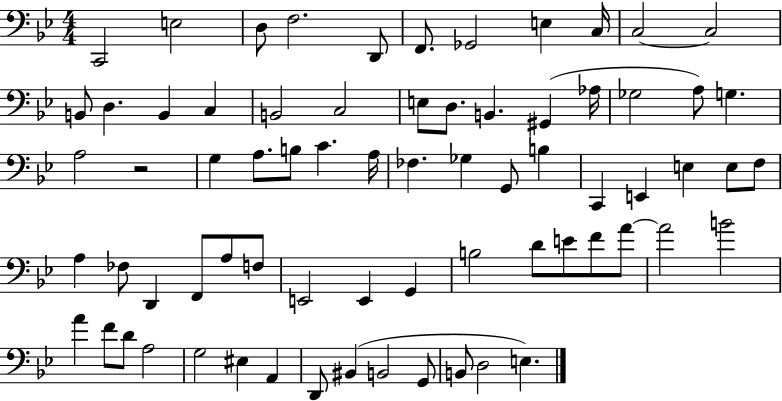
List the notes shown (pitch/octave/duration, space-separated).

C2/h E3/h D3/e F3/h. D2/e F2/e. Gb2/h E3/q C3/s C3/h C3/h B2/e D3/q. B2/q C3/q B2/h C3/h E3/e D3/e. B2/q. G#2/q Ab3/s Gb3/h A3/e G3/q. A3/h R/h G3/q A3/e. B3/e C4/q. A3/s Fb3/q. Gb3/q G2/e B3/q C2/q E2/q E3/q E3/e F3/e A3/q Fb3/e D2/q F2/e A3/e F3/e E2/h E2/q G2/q B3/h D4/e E4/e F4/e A4/e A4/h B4/h A4/q F4/e D4/e A3/h G3/h E#3/q A2/q D2/e B#2/q B2/h G2/e B2/e D3/h E3/q.